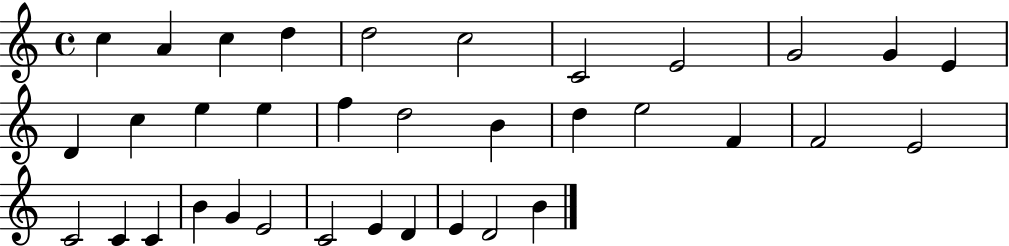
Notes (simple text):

C5/q A4/q C5/q D5/q D5/h C5/h C4/h E4/h G4/h G4/q E4/q D4/q C5/q E5/q E5/q F5/q D5/h B4/q D5/q E5/h F4/q F4/h E4/h C4/h C4/q C4/q B4/q G4/q E4/h C4/h E4/q D4/q E4/q D4/h B4/q